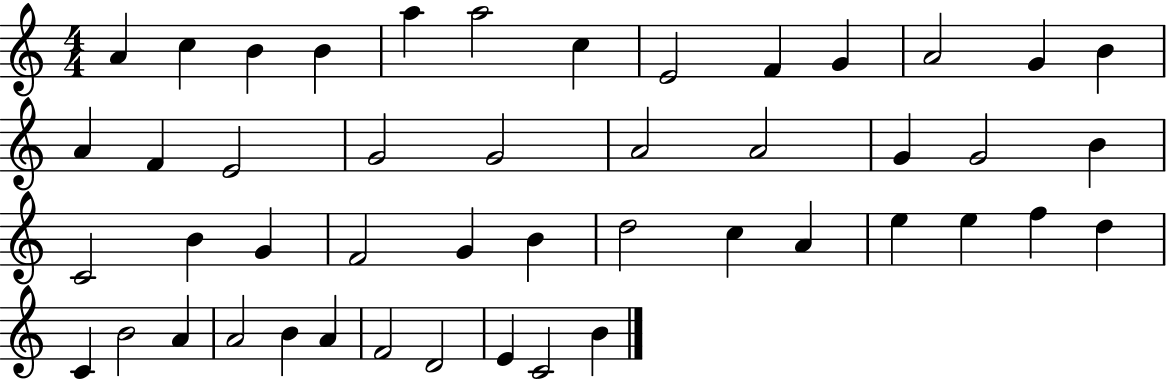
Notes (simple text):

A4/q C5/q B4/q B4/q A5/q A5/h C5/q E4/h F4/q G4/q A4/h G4/q B4/q A4/q F4/q E4/h G4/h G4/h A4/h A4/h G4/q G4/h B4/q C4/h B4/q G4/q F4/h G4/q B4/q D5/h C5/q A4/q E5/q E5/q F5/q D5/q C4/q B4/h A4/q A4/h B4/q A4/q F4/h D4/h E4/q C4/h B4/q